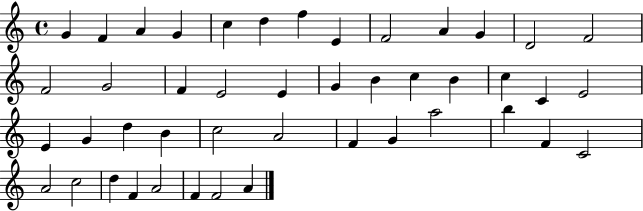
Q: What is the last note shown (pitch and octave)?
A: A4